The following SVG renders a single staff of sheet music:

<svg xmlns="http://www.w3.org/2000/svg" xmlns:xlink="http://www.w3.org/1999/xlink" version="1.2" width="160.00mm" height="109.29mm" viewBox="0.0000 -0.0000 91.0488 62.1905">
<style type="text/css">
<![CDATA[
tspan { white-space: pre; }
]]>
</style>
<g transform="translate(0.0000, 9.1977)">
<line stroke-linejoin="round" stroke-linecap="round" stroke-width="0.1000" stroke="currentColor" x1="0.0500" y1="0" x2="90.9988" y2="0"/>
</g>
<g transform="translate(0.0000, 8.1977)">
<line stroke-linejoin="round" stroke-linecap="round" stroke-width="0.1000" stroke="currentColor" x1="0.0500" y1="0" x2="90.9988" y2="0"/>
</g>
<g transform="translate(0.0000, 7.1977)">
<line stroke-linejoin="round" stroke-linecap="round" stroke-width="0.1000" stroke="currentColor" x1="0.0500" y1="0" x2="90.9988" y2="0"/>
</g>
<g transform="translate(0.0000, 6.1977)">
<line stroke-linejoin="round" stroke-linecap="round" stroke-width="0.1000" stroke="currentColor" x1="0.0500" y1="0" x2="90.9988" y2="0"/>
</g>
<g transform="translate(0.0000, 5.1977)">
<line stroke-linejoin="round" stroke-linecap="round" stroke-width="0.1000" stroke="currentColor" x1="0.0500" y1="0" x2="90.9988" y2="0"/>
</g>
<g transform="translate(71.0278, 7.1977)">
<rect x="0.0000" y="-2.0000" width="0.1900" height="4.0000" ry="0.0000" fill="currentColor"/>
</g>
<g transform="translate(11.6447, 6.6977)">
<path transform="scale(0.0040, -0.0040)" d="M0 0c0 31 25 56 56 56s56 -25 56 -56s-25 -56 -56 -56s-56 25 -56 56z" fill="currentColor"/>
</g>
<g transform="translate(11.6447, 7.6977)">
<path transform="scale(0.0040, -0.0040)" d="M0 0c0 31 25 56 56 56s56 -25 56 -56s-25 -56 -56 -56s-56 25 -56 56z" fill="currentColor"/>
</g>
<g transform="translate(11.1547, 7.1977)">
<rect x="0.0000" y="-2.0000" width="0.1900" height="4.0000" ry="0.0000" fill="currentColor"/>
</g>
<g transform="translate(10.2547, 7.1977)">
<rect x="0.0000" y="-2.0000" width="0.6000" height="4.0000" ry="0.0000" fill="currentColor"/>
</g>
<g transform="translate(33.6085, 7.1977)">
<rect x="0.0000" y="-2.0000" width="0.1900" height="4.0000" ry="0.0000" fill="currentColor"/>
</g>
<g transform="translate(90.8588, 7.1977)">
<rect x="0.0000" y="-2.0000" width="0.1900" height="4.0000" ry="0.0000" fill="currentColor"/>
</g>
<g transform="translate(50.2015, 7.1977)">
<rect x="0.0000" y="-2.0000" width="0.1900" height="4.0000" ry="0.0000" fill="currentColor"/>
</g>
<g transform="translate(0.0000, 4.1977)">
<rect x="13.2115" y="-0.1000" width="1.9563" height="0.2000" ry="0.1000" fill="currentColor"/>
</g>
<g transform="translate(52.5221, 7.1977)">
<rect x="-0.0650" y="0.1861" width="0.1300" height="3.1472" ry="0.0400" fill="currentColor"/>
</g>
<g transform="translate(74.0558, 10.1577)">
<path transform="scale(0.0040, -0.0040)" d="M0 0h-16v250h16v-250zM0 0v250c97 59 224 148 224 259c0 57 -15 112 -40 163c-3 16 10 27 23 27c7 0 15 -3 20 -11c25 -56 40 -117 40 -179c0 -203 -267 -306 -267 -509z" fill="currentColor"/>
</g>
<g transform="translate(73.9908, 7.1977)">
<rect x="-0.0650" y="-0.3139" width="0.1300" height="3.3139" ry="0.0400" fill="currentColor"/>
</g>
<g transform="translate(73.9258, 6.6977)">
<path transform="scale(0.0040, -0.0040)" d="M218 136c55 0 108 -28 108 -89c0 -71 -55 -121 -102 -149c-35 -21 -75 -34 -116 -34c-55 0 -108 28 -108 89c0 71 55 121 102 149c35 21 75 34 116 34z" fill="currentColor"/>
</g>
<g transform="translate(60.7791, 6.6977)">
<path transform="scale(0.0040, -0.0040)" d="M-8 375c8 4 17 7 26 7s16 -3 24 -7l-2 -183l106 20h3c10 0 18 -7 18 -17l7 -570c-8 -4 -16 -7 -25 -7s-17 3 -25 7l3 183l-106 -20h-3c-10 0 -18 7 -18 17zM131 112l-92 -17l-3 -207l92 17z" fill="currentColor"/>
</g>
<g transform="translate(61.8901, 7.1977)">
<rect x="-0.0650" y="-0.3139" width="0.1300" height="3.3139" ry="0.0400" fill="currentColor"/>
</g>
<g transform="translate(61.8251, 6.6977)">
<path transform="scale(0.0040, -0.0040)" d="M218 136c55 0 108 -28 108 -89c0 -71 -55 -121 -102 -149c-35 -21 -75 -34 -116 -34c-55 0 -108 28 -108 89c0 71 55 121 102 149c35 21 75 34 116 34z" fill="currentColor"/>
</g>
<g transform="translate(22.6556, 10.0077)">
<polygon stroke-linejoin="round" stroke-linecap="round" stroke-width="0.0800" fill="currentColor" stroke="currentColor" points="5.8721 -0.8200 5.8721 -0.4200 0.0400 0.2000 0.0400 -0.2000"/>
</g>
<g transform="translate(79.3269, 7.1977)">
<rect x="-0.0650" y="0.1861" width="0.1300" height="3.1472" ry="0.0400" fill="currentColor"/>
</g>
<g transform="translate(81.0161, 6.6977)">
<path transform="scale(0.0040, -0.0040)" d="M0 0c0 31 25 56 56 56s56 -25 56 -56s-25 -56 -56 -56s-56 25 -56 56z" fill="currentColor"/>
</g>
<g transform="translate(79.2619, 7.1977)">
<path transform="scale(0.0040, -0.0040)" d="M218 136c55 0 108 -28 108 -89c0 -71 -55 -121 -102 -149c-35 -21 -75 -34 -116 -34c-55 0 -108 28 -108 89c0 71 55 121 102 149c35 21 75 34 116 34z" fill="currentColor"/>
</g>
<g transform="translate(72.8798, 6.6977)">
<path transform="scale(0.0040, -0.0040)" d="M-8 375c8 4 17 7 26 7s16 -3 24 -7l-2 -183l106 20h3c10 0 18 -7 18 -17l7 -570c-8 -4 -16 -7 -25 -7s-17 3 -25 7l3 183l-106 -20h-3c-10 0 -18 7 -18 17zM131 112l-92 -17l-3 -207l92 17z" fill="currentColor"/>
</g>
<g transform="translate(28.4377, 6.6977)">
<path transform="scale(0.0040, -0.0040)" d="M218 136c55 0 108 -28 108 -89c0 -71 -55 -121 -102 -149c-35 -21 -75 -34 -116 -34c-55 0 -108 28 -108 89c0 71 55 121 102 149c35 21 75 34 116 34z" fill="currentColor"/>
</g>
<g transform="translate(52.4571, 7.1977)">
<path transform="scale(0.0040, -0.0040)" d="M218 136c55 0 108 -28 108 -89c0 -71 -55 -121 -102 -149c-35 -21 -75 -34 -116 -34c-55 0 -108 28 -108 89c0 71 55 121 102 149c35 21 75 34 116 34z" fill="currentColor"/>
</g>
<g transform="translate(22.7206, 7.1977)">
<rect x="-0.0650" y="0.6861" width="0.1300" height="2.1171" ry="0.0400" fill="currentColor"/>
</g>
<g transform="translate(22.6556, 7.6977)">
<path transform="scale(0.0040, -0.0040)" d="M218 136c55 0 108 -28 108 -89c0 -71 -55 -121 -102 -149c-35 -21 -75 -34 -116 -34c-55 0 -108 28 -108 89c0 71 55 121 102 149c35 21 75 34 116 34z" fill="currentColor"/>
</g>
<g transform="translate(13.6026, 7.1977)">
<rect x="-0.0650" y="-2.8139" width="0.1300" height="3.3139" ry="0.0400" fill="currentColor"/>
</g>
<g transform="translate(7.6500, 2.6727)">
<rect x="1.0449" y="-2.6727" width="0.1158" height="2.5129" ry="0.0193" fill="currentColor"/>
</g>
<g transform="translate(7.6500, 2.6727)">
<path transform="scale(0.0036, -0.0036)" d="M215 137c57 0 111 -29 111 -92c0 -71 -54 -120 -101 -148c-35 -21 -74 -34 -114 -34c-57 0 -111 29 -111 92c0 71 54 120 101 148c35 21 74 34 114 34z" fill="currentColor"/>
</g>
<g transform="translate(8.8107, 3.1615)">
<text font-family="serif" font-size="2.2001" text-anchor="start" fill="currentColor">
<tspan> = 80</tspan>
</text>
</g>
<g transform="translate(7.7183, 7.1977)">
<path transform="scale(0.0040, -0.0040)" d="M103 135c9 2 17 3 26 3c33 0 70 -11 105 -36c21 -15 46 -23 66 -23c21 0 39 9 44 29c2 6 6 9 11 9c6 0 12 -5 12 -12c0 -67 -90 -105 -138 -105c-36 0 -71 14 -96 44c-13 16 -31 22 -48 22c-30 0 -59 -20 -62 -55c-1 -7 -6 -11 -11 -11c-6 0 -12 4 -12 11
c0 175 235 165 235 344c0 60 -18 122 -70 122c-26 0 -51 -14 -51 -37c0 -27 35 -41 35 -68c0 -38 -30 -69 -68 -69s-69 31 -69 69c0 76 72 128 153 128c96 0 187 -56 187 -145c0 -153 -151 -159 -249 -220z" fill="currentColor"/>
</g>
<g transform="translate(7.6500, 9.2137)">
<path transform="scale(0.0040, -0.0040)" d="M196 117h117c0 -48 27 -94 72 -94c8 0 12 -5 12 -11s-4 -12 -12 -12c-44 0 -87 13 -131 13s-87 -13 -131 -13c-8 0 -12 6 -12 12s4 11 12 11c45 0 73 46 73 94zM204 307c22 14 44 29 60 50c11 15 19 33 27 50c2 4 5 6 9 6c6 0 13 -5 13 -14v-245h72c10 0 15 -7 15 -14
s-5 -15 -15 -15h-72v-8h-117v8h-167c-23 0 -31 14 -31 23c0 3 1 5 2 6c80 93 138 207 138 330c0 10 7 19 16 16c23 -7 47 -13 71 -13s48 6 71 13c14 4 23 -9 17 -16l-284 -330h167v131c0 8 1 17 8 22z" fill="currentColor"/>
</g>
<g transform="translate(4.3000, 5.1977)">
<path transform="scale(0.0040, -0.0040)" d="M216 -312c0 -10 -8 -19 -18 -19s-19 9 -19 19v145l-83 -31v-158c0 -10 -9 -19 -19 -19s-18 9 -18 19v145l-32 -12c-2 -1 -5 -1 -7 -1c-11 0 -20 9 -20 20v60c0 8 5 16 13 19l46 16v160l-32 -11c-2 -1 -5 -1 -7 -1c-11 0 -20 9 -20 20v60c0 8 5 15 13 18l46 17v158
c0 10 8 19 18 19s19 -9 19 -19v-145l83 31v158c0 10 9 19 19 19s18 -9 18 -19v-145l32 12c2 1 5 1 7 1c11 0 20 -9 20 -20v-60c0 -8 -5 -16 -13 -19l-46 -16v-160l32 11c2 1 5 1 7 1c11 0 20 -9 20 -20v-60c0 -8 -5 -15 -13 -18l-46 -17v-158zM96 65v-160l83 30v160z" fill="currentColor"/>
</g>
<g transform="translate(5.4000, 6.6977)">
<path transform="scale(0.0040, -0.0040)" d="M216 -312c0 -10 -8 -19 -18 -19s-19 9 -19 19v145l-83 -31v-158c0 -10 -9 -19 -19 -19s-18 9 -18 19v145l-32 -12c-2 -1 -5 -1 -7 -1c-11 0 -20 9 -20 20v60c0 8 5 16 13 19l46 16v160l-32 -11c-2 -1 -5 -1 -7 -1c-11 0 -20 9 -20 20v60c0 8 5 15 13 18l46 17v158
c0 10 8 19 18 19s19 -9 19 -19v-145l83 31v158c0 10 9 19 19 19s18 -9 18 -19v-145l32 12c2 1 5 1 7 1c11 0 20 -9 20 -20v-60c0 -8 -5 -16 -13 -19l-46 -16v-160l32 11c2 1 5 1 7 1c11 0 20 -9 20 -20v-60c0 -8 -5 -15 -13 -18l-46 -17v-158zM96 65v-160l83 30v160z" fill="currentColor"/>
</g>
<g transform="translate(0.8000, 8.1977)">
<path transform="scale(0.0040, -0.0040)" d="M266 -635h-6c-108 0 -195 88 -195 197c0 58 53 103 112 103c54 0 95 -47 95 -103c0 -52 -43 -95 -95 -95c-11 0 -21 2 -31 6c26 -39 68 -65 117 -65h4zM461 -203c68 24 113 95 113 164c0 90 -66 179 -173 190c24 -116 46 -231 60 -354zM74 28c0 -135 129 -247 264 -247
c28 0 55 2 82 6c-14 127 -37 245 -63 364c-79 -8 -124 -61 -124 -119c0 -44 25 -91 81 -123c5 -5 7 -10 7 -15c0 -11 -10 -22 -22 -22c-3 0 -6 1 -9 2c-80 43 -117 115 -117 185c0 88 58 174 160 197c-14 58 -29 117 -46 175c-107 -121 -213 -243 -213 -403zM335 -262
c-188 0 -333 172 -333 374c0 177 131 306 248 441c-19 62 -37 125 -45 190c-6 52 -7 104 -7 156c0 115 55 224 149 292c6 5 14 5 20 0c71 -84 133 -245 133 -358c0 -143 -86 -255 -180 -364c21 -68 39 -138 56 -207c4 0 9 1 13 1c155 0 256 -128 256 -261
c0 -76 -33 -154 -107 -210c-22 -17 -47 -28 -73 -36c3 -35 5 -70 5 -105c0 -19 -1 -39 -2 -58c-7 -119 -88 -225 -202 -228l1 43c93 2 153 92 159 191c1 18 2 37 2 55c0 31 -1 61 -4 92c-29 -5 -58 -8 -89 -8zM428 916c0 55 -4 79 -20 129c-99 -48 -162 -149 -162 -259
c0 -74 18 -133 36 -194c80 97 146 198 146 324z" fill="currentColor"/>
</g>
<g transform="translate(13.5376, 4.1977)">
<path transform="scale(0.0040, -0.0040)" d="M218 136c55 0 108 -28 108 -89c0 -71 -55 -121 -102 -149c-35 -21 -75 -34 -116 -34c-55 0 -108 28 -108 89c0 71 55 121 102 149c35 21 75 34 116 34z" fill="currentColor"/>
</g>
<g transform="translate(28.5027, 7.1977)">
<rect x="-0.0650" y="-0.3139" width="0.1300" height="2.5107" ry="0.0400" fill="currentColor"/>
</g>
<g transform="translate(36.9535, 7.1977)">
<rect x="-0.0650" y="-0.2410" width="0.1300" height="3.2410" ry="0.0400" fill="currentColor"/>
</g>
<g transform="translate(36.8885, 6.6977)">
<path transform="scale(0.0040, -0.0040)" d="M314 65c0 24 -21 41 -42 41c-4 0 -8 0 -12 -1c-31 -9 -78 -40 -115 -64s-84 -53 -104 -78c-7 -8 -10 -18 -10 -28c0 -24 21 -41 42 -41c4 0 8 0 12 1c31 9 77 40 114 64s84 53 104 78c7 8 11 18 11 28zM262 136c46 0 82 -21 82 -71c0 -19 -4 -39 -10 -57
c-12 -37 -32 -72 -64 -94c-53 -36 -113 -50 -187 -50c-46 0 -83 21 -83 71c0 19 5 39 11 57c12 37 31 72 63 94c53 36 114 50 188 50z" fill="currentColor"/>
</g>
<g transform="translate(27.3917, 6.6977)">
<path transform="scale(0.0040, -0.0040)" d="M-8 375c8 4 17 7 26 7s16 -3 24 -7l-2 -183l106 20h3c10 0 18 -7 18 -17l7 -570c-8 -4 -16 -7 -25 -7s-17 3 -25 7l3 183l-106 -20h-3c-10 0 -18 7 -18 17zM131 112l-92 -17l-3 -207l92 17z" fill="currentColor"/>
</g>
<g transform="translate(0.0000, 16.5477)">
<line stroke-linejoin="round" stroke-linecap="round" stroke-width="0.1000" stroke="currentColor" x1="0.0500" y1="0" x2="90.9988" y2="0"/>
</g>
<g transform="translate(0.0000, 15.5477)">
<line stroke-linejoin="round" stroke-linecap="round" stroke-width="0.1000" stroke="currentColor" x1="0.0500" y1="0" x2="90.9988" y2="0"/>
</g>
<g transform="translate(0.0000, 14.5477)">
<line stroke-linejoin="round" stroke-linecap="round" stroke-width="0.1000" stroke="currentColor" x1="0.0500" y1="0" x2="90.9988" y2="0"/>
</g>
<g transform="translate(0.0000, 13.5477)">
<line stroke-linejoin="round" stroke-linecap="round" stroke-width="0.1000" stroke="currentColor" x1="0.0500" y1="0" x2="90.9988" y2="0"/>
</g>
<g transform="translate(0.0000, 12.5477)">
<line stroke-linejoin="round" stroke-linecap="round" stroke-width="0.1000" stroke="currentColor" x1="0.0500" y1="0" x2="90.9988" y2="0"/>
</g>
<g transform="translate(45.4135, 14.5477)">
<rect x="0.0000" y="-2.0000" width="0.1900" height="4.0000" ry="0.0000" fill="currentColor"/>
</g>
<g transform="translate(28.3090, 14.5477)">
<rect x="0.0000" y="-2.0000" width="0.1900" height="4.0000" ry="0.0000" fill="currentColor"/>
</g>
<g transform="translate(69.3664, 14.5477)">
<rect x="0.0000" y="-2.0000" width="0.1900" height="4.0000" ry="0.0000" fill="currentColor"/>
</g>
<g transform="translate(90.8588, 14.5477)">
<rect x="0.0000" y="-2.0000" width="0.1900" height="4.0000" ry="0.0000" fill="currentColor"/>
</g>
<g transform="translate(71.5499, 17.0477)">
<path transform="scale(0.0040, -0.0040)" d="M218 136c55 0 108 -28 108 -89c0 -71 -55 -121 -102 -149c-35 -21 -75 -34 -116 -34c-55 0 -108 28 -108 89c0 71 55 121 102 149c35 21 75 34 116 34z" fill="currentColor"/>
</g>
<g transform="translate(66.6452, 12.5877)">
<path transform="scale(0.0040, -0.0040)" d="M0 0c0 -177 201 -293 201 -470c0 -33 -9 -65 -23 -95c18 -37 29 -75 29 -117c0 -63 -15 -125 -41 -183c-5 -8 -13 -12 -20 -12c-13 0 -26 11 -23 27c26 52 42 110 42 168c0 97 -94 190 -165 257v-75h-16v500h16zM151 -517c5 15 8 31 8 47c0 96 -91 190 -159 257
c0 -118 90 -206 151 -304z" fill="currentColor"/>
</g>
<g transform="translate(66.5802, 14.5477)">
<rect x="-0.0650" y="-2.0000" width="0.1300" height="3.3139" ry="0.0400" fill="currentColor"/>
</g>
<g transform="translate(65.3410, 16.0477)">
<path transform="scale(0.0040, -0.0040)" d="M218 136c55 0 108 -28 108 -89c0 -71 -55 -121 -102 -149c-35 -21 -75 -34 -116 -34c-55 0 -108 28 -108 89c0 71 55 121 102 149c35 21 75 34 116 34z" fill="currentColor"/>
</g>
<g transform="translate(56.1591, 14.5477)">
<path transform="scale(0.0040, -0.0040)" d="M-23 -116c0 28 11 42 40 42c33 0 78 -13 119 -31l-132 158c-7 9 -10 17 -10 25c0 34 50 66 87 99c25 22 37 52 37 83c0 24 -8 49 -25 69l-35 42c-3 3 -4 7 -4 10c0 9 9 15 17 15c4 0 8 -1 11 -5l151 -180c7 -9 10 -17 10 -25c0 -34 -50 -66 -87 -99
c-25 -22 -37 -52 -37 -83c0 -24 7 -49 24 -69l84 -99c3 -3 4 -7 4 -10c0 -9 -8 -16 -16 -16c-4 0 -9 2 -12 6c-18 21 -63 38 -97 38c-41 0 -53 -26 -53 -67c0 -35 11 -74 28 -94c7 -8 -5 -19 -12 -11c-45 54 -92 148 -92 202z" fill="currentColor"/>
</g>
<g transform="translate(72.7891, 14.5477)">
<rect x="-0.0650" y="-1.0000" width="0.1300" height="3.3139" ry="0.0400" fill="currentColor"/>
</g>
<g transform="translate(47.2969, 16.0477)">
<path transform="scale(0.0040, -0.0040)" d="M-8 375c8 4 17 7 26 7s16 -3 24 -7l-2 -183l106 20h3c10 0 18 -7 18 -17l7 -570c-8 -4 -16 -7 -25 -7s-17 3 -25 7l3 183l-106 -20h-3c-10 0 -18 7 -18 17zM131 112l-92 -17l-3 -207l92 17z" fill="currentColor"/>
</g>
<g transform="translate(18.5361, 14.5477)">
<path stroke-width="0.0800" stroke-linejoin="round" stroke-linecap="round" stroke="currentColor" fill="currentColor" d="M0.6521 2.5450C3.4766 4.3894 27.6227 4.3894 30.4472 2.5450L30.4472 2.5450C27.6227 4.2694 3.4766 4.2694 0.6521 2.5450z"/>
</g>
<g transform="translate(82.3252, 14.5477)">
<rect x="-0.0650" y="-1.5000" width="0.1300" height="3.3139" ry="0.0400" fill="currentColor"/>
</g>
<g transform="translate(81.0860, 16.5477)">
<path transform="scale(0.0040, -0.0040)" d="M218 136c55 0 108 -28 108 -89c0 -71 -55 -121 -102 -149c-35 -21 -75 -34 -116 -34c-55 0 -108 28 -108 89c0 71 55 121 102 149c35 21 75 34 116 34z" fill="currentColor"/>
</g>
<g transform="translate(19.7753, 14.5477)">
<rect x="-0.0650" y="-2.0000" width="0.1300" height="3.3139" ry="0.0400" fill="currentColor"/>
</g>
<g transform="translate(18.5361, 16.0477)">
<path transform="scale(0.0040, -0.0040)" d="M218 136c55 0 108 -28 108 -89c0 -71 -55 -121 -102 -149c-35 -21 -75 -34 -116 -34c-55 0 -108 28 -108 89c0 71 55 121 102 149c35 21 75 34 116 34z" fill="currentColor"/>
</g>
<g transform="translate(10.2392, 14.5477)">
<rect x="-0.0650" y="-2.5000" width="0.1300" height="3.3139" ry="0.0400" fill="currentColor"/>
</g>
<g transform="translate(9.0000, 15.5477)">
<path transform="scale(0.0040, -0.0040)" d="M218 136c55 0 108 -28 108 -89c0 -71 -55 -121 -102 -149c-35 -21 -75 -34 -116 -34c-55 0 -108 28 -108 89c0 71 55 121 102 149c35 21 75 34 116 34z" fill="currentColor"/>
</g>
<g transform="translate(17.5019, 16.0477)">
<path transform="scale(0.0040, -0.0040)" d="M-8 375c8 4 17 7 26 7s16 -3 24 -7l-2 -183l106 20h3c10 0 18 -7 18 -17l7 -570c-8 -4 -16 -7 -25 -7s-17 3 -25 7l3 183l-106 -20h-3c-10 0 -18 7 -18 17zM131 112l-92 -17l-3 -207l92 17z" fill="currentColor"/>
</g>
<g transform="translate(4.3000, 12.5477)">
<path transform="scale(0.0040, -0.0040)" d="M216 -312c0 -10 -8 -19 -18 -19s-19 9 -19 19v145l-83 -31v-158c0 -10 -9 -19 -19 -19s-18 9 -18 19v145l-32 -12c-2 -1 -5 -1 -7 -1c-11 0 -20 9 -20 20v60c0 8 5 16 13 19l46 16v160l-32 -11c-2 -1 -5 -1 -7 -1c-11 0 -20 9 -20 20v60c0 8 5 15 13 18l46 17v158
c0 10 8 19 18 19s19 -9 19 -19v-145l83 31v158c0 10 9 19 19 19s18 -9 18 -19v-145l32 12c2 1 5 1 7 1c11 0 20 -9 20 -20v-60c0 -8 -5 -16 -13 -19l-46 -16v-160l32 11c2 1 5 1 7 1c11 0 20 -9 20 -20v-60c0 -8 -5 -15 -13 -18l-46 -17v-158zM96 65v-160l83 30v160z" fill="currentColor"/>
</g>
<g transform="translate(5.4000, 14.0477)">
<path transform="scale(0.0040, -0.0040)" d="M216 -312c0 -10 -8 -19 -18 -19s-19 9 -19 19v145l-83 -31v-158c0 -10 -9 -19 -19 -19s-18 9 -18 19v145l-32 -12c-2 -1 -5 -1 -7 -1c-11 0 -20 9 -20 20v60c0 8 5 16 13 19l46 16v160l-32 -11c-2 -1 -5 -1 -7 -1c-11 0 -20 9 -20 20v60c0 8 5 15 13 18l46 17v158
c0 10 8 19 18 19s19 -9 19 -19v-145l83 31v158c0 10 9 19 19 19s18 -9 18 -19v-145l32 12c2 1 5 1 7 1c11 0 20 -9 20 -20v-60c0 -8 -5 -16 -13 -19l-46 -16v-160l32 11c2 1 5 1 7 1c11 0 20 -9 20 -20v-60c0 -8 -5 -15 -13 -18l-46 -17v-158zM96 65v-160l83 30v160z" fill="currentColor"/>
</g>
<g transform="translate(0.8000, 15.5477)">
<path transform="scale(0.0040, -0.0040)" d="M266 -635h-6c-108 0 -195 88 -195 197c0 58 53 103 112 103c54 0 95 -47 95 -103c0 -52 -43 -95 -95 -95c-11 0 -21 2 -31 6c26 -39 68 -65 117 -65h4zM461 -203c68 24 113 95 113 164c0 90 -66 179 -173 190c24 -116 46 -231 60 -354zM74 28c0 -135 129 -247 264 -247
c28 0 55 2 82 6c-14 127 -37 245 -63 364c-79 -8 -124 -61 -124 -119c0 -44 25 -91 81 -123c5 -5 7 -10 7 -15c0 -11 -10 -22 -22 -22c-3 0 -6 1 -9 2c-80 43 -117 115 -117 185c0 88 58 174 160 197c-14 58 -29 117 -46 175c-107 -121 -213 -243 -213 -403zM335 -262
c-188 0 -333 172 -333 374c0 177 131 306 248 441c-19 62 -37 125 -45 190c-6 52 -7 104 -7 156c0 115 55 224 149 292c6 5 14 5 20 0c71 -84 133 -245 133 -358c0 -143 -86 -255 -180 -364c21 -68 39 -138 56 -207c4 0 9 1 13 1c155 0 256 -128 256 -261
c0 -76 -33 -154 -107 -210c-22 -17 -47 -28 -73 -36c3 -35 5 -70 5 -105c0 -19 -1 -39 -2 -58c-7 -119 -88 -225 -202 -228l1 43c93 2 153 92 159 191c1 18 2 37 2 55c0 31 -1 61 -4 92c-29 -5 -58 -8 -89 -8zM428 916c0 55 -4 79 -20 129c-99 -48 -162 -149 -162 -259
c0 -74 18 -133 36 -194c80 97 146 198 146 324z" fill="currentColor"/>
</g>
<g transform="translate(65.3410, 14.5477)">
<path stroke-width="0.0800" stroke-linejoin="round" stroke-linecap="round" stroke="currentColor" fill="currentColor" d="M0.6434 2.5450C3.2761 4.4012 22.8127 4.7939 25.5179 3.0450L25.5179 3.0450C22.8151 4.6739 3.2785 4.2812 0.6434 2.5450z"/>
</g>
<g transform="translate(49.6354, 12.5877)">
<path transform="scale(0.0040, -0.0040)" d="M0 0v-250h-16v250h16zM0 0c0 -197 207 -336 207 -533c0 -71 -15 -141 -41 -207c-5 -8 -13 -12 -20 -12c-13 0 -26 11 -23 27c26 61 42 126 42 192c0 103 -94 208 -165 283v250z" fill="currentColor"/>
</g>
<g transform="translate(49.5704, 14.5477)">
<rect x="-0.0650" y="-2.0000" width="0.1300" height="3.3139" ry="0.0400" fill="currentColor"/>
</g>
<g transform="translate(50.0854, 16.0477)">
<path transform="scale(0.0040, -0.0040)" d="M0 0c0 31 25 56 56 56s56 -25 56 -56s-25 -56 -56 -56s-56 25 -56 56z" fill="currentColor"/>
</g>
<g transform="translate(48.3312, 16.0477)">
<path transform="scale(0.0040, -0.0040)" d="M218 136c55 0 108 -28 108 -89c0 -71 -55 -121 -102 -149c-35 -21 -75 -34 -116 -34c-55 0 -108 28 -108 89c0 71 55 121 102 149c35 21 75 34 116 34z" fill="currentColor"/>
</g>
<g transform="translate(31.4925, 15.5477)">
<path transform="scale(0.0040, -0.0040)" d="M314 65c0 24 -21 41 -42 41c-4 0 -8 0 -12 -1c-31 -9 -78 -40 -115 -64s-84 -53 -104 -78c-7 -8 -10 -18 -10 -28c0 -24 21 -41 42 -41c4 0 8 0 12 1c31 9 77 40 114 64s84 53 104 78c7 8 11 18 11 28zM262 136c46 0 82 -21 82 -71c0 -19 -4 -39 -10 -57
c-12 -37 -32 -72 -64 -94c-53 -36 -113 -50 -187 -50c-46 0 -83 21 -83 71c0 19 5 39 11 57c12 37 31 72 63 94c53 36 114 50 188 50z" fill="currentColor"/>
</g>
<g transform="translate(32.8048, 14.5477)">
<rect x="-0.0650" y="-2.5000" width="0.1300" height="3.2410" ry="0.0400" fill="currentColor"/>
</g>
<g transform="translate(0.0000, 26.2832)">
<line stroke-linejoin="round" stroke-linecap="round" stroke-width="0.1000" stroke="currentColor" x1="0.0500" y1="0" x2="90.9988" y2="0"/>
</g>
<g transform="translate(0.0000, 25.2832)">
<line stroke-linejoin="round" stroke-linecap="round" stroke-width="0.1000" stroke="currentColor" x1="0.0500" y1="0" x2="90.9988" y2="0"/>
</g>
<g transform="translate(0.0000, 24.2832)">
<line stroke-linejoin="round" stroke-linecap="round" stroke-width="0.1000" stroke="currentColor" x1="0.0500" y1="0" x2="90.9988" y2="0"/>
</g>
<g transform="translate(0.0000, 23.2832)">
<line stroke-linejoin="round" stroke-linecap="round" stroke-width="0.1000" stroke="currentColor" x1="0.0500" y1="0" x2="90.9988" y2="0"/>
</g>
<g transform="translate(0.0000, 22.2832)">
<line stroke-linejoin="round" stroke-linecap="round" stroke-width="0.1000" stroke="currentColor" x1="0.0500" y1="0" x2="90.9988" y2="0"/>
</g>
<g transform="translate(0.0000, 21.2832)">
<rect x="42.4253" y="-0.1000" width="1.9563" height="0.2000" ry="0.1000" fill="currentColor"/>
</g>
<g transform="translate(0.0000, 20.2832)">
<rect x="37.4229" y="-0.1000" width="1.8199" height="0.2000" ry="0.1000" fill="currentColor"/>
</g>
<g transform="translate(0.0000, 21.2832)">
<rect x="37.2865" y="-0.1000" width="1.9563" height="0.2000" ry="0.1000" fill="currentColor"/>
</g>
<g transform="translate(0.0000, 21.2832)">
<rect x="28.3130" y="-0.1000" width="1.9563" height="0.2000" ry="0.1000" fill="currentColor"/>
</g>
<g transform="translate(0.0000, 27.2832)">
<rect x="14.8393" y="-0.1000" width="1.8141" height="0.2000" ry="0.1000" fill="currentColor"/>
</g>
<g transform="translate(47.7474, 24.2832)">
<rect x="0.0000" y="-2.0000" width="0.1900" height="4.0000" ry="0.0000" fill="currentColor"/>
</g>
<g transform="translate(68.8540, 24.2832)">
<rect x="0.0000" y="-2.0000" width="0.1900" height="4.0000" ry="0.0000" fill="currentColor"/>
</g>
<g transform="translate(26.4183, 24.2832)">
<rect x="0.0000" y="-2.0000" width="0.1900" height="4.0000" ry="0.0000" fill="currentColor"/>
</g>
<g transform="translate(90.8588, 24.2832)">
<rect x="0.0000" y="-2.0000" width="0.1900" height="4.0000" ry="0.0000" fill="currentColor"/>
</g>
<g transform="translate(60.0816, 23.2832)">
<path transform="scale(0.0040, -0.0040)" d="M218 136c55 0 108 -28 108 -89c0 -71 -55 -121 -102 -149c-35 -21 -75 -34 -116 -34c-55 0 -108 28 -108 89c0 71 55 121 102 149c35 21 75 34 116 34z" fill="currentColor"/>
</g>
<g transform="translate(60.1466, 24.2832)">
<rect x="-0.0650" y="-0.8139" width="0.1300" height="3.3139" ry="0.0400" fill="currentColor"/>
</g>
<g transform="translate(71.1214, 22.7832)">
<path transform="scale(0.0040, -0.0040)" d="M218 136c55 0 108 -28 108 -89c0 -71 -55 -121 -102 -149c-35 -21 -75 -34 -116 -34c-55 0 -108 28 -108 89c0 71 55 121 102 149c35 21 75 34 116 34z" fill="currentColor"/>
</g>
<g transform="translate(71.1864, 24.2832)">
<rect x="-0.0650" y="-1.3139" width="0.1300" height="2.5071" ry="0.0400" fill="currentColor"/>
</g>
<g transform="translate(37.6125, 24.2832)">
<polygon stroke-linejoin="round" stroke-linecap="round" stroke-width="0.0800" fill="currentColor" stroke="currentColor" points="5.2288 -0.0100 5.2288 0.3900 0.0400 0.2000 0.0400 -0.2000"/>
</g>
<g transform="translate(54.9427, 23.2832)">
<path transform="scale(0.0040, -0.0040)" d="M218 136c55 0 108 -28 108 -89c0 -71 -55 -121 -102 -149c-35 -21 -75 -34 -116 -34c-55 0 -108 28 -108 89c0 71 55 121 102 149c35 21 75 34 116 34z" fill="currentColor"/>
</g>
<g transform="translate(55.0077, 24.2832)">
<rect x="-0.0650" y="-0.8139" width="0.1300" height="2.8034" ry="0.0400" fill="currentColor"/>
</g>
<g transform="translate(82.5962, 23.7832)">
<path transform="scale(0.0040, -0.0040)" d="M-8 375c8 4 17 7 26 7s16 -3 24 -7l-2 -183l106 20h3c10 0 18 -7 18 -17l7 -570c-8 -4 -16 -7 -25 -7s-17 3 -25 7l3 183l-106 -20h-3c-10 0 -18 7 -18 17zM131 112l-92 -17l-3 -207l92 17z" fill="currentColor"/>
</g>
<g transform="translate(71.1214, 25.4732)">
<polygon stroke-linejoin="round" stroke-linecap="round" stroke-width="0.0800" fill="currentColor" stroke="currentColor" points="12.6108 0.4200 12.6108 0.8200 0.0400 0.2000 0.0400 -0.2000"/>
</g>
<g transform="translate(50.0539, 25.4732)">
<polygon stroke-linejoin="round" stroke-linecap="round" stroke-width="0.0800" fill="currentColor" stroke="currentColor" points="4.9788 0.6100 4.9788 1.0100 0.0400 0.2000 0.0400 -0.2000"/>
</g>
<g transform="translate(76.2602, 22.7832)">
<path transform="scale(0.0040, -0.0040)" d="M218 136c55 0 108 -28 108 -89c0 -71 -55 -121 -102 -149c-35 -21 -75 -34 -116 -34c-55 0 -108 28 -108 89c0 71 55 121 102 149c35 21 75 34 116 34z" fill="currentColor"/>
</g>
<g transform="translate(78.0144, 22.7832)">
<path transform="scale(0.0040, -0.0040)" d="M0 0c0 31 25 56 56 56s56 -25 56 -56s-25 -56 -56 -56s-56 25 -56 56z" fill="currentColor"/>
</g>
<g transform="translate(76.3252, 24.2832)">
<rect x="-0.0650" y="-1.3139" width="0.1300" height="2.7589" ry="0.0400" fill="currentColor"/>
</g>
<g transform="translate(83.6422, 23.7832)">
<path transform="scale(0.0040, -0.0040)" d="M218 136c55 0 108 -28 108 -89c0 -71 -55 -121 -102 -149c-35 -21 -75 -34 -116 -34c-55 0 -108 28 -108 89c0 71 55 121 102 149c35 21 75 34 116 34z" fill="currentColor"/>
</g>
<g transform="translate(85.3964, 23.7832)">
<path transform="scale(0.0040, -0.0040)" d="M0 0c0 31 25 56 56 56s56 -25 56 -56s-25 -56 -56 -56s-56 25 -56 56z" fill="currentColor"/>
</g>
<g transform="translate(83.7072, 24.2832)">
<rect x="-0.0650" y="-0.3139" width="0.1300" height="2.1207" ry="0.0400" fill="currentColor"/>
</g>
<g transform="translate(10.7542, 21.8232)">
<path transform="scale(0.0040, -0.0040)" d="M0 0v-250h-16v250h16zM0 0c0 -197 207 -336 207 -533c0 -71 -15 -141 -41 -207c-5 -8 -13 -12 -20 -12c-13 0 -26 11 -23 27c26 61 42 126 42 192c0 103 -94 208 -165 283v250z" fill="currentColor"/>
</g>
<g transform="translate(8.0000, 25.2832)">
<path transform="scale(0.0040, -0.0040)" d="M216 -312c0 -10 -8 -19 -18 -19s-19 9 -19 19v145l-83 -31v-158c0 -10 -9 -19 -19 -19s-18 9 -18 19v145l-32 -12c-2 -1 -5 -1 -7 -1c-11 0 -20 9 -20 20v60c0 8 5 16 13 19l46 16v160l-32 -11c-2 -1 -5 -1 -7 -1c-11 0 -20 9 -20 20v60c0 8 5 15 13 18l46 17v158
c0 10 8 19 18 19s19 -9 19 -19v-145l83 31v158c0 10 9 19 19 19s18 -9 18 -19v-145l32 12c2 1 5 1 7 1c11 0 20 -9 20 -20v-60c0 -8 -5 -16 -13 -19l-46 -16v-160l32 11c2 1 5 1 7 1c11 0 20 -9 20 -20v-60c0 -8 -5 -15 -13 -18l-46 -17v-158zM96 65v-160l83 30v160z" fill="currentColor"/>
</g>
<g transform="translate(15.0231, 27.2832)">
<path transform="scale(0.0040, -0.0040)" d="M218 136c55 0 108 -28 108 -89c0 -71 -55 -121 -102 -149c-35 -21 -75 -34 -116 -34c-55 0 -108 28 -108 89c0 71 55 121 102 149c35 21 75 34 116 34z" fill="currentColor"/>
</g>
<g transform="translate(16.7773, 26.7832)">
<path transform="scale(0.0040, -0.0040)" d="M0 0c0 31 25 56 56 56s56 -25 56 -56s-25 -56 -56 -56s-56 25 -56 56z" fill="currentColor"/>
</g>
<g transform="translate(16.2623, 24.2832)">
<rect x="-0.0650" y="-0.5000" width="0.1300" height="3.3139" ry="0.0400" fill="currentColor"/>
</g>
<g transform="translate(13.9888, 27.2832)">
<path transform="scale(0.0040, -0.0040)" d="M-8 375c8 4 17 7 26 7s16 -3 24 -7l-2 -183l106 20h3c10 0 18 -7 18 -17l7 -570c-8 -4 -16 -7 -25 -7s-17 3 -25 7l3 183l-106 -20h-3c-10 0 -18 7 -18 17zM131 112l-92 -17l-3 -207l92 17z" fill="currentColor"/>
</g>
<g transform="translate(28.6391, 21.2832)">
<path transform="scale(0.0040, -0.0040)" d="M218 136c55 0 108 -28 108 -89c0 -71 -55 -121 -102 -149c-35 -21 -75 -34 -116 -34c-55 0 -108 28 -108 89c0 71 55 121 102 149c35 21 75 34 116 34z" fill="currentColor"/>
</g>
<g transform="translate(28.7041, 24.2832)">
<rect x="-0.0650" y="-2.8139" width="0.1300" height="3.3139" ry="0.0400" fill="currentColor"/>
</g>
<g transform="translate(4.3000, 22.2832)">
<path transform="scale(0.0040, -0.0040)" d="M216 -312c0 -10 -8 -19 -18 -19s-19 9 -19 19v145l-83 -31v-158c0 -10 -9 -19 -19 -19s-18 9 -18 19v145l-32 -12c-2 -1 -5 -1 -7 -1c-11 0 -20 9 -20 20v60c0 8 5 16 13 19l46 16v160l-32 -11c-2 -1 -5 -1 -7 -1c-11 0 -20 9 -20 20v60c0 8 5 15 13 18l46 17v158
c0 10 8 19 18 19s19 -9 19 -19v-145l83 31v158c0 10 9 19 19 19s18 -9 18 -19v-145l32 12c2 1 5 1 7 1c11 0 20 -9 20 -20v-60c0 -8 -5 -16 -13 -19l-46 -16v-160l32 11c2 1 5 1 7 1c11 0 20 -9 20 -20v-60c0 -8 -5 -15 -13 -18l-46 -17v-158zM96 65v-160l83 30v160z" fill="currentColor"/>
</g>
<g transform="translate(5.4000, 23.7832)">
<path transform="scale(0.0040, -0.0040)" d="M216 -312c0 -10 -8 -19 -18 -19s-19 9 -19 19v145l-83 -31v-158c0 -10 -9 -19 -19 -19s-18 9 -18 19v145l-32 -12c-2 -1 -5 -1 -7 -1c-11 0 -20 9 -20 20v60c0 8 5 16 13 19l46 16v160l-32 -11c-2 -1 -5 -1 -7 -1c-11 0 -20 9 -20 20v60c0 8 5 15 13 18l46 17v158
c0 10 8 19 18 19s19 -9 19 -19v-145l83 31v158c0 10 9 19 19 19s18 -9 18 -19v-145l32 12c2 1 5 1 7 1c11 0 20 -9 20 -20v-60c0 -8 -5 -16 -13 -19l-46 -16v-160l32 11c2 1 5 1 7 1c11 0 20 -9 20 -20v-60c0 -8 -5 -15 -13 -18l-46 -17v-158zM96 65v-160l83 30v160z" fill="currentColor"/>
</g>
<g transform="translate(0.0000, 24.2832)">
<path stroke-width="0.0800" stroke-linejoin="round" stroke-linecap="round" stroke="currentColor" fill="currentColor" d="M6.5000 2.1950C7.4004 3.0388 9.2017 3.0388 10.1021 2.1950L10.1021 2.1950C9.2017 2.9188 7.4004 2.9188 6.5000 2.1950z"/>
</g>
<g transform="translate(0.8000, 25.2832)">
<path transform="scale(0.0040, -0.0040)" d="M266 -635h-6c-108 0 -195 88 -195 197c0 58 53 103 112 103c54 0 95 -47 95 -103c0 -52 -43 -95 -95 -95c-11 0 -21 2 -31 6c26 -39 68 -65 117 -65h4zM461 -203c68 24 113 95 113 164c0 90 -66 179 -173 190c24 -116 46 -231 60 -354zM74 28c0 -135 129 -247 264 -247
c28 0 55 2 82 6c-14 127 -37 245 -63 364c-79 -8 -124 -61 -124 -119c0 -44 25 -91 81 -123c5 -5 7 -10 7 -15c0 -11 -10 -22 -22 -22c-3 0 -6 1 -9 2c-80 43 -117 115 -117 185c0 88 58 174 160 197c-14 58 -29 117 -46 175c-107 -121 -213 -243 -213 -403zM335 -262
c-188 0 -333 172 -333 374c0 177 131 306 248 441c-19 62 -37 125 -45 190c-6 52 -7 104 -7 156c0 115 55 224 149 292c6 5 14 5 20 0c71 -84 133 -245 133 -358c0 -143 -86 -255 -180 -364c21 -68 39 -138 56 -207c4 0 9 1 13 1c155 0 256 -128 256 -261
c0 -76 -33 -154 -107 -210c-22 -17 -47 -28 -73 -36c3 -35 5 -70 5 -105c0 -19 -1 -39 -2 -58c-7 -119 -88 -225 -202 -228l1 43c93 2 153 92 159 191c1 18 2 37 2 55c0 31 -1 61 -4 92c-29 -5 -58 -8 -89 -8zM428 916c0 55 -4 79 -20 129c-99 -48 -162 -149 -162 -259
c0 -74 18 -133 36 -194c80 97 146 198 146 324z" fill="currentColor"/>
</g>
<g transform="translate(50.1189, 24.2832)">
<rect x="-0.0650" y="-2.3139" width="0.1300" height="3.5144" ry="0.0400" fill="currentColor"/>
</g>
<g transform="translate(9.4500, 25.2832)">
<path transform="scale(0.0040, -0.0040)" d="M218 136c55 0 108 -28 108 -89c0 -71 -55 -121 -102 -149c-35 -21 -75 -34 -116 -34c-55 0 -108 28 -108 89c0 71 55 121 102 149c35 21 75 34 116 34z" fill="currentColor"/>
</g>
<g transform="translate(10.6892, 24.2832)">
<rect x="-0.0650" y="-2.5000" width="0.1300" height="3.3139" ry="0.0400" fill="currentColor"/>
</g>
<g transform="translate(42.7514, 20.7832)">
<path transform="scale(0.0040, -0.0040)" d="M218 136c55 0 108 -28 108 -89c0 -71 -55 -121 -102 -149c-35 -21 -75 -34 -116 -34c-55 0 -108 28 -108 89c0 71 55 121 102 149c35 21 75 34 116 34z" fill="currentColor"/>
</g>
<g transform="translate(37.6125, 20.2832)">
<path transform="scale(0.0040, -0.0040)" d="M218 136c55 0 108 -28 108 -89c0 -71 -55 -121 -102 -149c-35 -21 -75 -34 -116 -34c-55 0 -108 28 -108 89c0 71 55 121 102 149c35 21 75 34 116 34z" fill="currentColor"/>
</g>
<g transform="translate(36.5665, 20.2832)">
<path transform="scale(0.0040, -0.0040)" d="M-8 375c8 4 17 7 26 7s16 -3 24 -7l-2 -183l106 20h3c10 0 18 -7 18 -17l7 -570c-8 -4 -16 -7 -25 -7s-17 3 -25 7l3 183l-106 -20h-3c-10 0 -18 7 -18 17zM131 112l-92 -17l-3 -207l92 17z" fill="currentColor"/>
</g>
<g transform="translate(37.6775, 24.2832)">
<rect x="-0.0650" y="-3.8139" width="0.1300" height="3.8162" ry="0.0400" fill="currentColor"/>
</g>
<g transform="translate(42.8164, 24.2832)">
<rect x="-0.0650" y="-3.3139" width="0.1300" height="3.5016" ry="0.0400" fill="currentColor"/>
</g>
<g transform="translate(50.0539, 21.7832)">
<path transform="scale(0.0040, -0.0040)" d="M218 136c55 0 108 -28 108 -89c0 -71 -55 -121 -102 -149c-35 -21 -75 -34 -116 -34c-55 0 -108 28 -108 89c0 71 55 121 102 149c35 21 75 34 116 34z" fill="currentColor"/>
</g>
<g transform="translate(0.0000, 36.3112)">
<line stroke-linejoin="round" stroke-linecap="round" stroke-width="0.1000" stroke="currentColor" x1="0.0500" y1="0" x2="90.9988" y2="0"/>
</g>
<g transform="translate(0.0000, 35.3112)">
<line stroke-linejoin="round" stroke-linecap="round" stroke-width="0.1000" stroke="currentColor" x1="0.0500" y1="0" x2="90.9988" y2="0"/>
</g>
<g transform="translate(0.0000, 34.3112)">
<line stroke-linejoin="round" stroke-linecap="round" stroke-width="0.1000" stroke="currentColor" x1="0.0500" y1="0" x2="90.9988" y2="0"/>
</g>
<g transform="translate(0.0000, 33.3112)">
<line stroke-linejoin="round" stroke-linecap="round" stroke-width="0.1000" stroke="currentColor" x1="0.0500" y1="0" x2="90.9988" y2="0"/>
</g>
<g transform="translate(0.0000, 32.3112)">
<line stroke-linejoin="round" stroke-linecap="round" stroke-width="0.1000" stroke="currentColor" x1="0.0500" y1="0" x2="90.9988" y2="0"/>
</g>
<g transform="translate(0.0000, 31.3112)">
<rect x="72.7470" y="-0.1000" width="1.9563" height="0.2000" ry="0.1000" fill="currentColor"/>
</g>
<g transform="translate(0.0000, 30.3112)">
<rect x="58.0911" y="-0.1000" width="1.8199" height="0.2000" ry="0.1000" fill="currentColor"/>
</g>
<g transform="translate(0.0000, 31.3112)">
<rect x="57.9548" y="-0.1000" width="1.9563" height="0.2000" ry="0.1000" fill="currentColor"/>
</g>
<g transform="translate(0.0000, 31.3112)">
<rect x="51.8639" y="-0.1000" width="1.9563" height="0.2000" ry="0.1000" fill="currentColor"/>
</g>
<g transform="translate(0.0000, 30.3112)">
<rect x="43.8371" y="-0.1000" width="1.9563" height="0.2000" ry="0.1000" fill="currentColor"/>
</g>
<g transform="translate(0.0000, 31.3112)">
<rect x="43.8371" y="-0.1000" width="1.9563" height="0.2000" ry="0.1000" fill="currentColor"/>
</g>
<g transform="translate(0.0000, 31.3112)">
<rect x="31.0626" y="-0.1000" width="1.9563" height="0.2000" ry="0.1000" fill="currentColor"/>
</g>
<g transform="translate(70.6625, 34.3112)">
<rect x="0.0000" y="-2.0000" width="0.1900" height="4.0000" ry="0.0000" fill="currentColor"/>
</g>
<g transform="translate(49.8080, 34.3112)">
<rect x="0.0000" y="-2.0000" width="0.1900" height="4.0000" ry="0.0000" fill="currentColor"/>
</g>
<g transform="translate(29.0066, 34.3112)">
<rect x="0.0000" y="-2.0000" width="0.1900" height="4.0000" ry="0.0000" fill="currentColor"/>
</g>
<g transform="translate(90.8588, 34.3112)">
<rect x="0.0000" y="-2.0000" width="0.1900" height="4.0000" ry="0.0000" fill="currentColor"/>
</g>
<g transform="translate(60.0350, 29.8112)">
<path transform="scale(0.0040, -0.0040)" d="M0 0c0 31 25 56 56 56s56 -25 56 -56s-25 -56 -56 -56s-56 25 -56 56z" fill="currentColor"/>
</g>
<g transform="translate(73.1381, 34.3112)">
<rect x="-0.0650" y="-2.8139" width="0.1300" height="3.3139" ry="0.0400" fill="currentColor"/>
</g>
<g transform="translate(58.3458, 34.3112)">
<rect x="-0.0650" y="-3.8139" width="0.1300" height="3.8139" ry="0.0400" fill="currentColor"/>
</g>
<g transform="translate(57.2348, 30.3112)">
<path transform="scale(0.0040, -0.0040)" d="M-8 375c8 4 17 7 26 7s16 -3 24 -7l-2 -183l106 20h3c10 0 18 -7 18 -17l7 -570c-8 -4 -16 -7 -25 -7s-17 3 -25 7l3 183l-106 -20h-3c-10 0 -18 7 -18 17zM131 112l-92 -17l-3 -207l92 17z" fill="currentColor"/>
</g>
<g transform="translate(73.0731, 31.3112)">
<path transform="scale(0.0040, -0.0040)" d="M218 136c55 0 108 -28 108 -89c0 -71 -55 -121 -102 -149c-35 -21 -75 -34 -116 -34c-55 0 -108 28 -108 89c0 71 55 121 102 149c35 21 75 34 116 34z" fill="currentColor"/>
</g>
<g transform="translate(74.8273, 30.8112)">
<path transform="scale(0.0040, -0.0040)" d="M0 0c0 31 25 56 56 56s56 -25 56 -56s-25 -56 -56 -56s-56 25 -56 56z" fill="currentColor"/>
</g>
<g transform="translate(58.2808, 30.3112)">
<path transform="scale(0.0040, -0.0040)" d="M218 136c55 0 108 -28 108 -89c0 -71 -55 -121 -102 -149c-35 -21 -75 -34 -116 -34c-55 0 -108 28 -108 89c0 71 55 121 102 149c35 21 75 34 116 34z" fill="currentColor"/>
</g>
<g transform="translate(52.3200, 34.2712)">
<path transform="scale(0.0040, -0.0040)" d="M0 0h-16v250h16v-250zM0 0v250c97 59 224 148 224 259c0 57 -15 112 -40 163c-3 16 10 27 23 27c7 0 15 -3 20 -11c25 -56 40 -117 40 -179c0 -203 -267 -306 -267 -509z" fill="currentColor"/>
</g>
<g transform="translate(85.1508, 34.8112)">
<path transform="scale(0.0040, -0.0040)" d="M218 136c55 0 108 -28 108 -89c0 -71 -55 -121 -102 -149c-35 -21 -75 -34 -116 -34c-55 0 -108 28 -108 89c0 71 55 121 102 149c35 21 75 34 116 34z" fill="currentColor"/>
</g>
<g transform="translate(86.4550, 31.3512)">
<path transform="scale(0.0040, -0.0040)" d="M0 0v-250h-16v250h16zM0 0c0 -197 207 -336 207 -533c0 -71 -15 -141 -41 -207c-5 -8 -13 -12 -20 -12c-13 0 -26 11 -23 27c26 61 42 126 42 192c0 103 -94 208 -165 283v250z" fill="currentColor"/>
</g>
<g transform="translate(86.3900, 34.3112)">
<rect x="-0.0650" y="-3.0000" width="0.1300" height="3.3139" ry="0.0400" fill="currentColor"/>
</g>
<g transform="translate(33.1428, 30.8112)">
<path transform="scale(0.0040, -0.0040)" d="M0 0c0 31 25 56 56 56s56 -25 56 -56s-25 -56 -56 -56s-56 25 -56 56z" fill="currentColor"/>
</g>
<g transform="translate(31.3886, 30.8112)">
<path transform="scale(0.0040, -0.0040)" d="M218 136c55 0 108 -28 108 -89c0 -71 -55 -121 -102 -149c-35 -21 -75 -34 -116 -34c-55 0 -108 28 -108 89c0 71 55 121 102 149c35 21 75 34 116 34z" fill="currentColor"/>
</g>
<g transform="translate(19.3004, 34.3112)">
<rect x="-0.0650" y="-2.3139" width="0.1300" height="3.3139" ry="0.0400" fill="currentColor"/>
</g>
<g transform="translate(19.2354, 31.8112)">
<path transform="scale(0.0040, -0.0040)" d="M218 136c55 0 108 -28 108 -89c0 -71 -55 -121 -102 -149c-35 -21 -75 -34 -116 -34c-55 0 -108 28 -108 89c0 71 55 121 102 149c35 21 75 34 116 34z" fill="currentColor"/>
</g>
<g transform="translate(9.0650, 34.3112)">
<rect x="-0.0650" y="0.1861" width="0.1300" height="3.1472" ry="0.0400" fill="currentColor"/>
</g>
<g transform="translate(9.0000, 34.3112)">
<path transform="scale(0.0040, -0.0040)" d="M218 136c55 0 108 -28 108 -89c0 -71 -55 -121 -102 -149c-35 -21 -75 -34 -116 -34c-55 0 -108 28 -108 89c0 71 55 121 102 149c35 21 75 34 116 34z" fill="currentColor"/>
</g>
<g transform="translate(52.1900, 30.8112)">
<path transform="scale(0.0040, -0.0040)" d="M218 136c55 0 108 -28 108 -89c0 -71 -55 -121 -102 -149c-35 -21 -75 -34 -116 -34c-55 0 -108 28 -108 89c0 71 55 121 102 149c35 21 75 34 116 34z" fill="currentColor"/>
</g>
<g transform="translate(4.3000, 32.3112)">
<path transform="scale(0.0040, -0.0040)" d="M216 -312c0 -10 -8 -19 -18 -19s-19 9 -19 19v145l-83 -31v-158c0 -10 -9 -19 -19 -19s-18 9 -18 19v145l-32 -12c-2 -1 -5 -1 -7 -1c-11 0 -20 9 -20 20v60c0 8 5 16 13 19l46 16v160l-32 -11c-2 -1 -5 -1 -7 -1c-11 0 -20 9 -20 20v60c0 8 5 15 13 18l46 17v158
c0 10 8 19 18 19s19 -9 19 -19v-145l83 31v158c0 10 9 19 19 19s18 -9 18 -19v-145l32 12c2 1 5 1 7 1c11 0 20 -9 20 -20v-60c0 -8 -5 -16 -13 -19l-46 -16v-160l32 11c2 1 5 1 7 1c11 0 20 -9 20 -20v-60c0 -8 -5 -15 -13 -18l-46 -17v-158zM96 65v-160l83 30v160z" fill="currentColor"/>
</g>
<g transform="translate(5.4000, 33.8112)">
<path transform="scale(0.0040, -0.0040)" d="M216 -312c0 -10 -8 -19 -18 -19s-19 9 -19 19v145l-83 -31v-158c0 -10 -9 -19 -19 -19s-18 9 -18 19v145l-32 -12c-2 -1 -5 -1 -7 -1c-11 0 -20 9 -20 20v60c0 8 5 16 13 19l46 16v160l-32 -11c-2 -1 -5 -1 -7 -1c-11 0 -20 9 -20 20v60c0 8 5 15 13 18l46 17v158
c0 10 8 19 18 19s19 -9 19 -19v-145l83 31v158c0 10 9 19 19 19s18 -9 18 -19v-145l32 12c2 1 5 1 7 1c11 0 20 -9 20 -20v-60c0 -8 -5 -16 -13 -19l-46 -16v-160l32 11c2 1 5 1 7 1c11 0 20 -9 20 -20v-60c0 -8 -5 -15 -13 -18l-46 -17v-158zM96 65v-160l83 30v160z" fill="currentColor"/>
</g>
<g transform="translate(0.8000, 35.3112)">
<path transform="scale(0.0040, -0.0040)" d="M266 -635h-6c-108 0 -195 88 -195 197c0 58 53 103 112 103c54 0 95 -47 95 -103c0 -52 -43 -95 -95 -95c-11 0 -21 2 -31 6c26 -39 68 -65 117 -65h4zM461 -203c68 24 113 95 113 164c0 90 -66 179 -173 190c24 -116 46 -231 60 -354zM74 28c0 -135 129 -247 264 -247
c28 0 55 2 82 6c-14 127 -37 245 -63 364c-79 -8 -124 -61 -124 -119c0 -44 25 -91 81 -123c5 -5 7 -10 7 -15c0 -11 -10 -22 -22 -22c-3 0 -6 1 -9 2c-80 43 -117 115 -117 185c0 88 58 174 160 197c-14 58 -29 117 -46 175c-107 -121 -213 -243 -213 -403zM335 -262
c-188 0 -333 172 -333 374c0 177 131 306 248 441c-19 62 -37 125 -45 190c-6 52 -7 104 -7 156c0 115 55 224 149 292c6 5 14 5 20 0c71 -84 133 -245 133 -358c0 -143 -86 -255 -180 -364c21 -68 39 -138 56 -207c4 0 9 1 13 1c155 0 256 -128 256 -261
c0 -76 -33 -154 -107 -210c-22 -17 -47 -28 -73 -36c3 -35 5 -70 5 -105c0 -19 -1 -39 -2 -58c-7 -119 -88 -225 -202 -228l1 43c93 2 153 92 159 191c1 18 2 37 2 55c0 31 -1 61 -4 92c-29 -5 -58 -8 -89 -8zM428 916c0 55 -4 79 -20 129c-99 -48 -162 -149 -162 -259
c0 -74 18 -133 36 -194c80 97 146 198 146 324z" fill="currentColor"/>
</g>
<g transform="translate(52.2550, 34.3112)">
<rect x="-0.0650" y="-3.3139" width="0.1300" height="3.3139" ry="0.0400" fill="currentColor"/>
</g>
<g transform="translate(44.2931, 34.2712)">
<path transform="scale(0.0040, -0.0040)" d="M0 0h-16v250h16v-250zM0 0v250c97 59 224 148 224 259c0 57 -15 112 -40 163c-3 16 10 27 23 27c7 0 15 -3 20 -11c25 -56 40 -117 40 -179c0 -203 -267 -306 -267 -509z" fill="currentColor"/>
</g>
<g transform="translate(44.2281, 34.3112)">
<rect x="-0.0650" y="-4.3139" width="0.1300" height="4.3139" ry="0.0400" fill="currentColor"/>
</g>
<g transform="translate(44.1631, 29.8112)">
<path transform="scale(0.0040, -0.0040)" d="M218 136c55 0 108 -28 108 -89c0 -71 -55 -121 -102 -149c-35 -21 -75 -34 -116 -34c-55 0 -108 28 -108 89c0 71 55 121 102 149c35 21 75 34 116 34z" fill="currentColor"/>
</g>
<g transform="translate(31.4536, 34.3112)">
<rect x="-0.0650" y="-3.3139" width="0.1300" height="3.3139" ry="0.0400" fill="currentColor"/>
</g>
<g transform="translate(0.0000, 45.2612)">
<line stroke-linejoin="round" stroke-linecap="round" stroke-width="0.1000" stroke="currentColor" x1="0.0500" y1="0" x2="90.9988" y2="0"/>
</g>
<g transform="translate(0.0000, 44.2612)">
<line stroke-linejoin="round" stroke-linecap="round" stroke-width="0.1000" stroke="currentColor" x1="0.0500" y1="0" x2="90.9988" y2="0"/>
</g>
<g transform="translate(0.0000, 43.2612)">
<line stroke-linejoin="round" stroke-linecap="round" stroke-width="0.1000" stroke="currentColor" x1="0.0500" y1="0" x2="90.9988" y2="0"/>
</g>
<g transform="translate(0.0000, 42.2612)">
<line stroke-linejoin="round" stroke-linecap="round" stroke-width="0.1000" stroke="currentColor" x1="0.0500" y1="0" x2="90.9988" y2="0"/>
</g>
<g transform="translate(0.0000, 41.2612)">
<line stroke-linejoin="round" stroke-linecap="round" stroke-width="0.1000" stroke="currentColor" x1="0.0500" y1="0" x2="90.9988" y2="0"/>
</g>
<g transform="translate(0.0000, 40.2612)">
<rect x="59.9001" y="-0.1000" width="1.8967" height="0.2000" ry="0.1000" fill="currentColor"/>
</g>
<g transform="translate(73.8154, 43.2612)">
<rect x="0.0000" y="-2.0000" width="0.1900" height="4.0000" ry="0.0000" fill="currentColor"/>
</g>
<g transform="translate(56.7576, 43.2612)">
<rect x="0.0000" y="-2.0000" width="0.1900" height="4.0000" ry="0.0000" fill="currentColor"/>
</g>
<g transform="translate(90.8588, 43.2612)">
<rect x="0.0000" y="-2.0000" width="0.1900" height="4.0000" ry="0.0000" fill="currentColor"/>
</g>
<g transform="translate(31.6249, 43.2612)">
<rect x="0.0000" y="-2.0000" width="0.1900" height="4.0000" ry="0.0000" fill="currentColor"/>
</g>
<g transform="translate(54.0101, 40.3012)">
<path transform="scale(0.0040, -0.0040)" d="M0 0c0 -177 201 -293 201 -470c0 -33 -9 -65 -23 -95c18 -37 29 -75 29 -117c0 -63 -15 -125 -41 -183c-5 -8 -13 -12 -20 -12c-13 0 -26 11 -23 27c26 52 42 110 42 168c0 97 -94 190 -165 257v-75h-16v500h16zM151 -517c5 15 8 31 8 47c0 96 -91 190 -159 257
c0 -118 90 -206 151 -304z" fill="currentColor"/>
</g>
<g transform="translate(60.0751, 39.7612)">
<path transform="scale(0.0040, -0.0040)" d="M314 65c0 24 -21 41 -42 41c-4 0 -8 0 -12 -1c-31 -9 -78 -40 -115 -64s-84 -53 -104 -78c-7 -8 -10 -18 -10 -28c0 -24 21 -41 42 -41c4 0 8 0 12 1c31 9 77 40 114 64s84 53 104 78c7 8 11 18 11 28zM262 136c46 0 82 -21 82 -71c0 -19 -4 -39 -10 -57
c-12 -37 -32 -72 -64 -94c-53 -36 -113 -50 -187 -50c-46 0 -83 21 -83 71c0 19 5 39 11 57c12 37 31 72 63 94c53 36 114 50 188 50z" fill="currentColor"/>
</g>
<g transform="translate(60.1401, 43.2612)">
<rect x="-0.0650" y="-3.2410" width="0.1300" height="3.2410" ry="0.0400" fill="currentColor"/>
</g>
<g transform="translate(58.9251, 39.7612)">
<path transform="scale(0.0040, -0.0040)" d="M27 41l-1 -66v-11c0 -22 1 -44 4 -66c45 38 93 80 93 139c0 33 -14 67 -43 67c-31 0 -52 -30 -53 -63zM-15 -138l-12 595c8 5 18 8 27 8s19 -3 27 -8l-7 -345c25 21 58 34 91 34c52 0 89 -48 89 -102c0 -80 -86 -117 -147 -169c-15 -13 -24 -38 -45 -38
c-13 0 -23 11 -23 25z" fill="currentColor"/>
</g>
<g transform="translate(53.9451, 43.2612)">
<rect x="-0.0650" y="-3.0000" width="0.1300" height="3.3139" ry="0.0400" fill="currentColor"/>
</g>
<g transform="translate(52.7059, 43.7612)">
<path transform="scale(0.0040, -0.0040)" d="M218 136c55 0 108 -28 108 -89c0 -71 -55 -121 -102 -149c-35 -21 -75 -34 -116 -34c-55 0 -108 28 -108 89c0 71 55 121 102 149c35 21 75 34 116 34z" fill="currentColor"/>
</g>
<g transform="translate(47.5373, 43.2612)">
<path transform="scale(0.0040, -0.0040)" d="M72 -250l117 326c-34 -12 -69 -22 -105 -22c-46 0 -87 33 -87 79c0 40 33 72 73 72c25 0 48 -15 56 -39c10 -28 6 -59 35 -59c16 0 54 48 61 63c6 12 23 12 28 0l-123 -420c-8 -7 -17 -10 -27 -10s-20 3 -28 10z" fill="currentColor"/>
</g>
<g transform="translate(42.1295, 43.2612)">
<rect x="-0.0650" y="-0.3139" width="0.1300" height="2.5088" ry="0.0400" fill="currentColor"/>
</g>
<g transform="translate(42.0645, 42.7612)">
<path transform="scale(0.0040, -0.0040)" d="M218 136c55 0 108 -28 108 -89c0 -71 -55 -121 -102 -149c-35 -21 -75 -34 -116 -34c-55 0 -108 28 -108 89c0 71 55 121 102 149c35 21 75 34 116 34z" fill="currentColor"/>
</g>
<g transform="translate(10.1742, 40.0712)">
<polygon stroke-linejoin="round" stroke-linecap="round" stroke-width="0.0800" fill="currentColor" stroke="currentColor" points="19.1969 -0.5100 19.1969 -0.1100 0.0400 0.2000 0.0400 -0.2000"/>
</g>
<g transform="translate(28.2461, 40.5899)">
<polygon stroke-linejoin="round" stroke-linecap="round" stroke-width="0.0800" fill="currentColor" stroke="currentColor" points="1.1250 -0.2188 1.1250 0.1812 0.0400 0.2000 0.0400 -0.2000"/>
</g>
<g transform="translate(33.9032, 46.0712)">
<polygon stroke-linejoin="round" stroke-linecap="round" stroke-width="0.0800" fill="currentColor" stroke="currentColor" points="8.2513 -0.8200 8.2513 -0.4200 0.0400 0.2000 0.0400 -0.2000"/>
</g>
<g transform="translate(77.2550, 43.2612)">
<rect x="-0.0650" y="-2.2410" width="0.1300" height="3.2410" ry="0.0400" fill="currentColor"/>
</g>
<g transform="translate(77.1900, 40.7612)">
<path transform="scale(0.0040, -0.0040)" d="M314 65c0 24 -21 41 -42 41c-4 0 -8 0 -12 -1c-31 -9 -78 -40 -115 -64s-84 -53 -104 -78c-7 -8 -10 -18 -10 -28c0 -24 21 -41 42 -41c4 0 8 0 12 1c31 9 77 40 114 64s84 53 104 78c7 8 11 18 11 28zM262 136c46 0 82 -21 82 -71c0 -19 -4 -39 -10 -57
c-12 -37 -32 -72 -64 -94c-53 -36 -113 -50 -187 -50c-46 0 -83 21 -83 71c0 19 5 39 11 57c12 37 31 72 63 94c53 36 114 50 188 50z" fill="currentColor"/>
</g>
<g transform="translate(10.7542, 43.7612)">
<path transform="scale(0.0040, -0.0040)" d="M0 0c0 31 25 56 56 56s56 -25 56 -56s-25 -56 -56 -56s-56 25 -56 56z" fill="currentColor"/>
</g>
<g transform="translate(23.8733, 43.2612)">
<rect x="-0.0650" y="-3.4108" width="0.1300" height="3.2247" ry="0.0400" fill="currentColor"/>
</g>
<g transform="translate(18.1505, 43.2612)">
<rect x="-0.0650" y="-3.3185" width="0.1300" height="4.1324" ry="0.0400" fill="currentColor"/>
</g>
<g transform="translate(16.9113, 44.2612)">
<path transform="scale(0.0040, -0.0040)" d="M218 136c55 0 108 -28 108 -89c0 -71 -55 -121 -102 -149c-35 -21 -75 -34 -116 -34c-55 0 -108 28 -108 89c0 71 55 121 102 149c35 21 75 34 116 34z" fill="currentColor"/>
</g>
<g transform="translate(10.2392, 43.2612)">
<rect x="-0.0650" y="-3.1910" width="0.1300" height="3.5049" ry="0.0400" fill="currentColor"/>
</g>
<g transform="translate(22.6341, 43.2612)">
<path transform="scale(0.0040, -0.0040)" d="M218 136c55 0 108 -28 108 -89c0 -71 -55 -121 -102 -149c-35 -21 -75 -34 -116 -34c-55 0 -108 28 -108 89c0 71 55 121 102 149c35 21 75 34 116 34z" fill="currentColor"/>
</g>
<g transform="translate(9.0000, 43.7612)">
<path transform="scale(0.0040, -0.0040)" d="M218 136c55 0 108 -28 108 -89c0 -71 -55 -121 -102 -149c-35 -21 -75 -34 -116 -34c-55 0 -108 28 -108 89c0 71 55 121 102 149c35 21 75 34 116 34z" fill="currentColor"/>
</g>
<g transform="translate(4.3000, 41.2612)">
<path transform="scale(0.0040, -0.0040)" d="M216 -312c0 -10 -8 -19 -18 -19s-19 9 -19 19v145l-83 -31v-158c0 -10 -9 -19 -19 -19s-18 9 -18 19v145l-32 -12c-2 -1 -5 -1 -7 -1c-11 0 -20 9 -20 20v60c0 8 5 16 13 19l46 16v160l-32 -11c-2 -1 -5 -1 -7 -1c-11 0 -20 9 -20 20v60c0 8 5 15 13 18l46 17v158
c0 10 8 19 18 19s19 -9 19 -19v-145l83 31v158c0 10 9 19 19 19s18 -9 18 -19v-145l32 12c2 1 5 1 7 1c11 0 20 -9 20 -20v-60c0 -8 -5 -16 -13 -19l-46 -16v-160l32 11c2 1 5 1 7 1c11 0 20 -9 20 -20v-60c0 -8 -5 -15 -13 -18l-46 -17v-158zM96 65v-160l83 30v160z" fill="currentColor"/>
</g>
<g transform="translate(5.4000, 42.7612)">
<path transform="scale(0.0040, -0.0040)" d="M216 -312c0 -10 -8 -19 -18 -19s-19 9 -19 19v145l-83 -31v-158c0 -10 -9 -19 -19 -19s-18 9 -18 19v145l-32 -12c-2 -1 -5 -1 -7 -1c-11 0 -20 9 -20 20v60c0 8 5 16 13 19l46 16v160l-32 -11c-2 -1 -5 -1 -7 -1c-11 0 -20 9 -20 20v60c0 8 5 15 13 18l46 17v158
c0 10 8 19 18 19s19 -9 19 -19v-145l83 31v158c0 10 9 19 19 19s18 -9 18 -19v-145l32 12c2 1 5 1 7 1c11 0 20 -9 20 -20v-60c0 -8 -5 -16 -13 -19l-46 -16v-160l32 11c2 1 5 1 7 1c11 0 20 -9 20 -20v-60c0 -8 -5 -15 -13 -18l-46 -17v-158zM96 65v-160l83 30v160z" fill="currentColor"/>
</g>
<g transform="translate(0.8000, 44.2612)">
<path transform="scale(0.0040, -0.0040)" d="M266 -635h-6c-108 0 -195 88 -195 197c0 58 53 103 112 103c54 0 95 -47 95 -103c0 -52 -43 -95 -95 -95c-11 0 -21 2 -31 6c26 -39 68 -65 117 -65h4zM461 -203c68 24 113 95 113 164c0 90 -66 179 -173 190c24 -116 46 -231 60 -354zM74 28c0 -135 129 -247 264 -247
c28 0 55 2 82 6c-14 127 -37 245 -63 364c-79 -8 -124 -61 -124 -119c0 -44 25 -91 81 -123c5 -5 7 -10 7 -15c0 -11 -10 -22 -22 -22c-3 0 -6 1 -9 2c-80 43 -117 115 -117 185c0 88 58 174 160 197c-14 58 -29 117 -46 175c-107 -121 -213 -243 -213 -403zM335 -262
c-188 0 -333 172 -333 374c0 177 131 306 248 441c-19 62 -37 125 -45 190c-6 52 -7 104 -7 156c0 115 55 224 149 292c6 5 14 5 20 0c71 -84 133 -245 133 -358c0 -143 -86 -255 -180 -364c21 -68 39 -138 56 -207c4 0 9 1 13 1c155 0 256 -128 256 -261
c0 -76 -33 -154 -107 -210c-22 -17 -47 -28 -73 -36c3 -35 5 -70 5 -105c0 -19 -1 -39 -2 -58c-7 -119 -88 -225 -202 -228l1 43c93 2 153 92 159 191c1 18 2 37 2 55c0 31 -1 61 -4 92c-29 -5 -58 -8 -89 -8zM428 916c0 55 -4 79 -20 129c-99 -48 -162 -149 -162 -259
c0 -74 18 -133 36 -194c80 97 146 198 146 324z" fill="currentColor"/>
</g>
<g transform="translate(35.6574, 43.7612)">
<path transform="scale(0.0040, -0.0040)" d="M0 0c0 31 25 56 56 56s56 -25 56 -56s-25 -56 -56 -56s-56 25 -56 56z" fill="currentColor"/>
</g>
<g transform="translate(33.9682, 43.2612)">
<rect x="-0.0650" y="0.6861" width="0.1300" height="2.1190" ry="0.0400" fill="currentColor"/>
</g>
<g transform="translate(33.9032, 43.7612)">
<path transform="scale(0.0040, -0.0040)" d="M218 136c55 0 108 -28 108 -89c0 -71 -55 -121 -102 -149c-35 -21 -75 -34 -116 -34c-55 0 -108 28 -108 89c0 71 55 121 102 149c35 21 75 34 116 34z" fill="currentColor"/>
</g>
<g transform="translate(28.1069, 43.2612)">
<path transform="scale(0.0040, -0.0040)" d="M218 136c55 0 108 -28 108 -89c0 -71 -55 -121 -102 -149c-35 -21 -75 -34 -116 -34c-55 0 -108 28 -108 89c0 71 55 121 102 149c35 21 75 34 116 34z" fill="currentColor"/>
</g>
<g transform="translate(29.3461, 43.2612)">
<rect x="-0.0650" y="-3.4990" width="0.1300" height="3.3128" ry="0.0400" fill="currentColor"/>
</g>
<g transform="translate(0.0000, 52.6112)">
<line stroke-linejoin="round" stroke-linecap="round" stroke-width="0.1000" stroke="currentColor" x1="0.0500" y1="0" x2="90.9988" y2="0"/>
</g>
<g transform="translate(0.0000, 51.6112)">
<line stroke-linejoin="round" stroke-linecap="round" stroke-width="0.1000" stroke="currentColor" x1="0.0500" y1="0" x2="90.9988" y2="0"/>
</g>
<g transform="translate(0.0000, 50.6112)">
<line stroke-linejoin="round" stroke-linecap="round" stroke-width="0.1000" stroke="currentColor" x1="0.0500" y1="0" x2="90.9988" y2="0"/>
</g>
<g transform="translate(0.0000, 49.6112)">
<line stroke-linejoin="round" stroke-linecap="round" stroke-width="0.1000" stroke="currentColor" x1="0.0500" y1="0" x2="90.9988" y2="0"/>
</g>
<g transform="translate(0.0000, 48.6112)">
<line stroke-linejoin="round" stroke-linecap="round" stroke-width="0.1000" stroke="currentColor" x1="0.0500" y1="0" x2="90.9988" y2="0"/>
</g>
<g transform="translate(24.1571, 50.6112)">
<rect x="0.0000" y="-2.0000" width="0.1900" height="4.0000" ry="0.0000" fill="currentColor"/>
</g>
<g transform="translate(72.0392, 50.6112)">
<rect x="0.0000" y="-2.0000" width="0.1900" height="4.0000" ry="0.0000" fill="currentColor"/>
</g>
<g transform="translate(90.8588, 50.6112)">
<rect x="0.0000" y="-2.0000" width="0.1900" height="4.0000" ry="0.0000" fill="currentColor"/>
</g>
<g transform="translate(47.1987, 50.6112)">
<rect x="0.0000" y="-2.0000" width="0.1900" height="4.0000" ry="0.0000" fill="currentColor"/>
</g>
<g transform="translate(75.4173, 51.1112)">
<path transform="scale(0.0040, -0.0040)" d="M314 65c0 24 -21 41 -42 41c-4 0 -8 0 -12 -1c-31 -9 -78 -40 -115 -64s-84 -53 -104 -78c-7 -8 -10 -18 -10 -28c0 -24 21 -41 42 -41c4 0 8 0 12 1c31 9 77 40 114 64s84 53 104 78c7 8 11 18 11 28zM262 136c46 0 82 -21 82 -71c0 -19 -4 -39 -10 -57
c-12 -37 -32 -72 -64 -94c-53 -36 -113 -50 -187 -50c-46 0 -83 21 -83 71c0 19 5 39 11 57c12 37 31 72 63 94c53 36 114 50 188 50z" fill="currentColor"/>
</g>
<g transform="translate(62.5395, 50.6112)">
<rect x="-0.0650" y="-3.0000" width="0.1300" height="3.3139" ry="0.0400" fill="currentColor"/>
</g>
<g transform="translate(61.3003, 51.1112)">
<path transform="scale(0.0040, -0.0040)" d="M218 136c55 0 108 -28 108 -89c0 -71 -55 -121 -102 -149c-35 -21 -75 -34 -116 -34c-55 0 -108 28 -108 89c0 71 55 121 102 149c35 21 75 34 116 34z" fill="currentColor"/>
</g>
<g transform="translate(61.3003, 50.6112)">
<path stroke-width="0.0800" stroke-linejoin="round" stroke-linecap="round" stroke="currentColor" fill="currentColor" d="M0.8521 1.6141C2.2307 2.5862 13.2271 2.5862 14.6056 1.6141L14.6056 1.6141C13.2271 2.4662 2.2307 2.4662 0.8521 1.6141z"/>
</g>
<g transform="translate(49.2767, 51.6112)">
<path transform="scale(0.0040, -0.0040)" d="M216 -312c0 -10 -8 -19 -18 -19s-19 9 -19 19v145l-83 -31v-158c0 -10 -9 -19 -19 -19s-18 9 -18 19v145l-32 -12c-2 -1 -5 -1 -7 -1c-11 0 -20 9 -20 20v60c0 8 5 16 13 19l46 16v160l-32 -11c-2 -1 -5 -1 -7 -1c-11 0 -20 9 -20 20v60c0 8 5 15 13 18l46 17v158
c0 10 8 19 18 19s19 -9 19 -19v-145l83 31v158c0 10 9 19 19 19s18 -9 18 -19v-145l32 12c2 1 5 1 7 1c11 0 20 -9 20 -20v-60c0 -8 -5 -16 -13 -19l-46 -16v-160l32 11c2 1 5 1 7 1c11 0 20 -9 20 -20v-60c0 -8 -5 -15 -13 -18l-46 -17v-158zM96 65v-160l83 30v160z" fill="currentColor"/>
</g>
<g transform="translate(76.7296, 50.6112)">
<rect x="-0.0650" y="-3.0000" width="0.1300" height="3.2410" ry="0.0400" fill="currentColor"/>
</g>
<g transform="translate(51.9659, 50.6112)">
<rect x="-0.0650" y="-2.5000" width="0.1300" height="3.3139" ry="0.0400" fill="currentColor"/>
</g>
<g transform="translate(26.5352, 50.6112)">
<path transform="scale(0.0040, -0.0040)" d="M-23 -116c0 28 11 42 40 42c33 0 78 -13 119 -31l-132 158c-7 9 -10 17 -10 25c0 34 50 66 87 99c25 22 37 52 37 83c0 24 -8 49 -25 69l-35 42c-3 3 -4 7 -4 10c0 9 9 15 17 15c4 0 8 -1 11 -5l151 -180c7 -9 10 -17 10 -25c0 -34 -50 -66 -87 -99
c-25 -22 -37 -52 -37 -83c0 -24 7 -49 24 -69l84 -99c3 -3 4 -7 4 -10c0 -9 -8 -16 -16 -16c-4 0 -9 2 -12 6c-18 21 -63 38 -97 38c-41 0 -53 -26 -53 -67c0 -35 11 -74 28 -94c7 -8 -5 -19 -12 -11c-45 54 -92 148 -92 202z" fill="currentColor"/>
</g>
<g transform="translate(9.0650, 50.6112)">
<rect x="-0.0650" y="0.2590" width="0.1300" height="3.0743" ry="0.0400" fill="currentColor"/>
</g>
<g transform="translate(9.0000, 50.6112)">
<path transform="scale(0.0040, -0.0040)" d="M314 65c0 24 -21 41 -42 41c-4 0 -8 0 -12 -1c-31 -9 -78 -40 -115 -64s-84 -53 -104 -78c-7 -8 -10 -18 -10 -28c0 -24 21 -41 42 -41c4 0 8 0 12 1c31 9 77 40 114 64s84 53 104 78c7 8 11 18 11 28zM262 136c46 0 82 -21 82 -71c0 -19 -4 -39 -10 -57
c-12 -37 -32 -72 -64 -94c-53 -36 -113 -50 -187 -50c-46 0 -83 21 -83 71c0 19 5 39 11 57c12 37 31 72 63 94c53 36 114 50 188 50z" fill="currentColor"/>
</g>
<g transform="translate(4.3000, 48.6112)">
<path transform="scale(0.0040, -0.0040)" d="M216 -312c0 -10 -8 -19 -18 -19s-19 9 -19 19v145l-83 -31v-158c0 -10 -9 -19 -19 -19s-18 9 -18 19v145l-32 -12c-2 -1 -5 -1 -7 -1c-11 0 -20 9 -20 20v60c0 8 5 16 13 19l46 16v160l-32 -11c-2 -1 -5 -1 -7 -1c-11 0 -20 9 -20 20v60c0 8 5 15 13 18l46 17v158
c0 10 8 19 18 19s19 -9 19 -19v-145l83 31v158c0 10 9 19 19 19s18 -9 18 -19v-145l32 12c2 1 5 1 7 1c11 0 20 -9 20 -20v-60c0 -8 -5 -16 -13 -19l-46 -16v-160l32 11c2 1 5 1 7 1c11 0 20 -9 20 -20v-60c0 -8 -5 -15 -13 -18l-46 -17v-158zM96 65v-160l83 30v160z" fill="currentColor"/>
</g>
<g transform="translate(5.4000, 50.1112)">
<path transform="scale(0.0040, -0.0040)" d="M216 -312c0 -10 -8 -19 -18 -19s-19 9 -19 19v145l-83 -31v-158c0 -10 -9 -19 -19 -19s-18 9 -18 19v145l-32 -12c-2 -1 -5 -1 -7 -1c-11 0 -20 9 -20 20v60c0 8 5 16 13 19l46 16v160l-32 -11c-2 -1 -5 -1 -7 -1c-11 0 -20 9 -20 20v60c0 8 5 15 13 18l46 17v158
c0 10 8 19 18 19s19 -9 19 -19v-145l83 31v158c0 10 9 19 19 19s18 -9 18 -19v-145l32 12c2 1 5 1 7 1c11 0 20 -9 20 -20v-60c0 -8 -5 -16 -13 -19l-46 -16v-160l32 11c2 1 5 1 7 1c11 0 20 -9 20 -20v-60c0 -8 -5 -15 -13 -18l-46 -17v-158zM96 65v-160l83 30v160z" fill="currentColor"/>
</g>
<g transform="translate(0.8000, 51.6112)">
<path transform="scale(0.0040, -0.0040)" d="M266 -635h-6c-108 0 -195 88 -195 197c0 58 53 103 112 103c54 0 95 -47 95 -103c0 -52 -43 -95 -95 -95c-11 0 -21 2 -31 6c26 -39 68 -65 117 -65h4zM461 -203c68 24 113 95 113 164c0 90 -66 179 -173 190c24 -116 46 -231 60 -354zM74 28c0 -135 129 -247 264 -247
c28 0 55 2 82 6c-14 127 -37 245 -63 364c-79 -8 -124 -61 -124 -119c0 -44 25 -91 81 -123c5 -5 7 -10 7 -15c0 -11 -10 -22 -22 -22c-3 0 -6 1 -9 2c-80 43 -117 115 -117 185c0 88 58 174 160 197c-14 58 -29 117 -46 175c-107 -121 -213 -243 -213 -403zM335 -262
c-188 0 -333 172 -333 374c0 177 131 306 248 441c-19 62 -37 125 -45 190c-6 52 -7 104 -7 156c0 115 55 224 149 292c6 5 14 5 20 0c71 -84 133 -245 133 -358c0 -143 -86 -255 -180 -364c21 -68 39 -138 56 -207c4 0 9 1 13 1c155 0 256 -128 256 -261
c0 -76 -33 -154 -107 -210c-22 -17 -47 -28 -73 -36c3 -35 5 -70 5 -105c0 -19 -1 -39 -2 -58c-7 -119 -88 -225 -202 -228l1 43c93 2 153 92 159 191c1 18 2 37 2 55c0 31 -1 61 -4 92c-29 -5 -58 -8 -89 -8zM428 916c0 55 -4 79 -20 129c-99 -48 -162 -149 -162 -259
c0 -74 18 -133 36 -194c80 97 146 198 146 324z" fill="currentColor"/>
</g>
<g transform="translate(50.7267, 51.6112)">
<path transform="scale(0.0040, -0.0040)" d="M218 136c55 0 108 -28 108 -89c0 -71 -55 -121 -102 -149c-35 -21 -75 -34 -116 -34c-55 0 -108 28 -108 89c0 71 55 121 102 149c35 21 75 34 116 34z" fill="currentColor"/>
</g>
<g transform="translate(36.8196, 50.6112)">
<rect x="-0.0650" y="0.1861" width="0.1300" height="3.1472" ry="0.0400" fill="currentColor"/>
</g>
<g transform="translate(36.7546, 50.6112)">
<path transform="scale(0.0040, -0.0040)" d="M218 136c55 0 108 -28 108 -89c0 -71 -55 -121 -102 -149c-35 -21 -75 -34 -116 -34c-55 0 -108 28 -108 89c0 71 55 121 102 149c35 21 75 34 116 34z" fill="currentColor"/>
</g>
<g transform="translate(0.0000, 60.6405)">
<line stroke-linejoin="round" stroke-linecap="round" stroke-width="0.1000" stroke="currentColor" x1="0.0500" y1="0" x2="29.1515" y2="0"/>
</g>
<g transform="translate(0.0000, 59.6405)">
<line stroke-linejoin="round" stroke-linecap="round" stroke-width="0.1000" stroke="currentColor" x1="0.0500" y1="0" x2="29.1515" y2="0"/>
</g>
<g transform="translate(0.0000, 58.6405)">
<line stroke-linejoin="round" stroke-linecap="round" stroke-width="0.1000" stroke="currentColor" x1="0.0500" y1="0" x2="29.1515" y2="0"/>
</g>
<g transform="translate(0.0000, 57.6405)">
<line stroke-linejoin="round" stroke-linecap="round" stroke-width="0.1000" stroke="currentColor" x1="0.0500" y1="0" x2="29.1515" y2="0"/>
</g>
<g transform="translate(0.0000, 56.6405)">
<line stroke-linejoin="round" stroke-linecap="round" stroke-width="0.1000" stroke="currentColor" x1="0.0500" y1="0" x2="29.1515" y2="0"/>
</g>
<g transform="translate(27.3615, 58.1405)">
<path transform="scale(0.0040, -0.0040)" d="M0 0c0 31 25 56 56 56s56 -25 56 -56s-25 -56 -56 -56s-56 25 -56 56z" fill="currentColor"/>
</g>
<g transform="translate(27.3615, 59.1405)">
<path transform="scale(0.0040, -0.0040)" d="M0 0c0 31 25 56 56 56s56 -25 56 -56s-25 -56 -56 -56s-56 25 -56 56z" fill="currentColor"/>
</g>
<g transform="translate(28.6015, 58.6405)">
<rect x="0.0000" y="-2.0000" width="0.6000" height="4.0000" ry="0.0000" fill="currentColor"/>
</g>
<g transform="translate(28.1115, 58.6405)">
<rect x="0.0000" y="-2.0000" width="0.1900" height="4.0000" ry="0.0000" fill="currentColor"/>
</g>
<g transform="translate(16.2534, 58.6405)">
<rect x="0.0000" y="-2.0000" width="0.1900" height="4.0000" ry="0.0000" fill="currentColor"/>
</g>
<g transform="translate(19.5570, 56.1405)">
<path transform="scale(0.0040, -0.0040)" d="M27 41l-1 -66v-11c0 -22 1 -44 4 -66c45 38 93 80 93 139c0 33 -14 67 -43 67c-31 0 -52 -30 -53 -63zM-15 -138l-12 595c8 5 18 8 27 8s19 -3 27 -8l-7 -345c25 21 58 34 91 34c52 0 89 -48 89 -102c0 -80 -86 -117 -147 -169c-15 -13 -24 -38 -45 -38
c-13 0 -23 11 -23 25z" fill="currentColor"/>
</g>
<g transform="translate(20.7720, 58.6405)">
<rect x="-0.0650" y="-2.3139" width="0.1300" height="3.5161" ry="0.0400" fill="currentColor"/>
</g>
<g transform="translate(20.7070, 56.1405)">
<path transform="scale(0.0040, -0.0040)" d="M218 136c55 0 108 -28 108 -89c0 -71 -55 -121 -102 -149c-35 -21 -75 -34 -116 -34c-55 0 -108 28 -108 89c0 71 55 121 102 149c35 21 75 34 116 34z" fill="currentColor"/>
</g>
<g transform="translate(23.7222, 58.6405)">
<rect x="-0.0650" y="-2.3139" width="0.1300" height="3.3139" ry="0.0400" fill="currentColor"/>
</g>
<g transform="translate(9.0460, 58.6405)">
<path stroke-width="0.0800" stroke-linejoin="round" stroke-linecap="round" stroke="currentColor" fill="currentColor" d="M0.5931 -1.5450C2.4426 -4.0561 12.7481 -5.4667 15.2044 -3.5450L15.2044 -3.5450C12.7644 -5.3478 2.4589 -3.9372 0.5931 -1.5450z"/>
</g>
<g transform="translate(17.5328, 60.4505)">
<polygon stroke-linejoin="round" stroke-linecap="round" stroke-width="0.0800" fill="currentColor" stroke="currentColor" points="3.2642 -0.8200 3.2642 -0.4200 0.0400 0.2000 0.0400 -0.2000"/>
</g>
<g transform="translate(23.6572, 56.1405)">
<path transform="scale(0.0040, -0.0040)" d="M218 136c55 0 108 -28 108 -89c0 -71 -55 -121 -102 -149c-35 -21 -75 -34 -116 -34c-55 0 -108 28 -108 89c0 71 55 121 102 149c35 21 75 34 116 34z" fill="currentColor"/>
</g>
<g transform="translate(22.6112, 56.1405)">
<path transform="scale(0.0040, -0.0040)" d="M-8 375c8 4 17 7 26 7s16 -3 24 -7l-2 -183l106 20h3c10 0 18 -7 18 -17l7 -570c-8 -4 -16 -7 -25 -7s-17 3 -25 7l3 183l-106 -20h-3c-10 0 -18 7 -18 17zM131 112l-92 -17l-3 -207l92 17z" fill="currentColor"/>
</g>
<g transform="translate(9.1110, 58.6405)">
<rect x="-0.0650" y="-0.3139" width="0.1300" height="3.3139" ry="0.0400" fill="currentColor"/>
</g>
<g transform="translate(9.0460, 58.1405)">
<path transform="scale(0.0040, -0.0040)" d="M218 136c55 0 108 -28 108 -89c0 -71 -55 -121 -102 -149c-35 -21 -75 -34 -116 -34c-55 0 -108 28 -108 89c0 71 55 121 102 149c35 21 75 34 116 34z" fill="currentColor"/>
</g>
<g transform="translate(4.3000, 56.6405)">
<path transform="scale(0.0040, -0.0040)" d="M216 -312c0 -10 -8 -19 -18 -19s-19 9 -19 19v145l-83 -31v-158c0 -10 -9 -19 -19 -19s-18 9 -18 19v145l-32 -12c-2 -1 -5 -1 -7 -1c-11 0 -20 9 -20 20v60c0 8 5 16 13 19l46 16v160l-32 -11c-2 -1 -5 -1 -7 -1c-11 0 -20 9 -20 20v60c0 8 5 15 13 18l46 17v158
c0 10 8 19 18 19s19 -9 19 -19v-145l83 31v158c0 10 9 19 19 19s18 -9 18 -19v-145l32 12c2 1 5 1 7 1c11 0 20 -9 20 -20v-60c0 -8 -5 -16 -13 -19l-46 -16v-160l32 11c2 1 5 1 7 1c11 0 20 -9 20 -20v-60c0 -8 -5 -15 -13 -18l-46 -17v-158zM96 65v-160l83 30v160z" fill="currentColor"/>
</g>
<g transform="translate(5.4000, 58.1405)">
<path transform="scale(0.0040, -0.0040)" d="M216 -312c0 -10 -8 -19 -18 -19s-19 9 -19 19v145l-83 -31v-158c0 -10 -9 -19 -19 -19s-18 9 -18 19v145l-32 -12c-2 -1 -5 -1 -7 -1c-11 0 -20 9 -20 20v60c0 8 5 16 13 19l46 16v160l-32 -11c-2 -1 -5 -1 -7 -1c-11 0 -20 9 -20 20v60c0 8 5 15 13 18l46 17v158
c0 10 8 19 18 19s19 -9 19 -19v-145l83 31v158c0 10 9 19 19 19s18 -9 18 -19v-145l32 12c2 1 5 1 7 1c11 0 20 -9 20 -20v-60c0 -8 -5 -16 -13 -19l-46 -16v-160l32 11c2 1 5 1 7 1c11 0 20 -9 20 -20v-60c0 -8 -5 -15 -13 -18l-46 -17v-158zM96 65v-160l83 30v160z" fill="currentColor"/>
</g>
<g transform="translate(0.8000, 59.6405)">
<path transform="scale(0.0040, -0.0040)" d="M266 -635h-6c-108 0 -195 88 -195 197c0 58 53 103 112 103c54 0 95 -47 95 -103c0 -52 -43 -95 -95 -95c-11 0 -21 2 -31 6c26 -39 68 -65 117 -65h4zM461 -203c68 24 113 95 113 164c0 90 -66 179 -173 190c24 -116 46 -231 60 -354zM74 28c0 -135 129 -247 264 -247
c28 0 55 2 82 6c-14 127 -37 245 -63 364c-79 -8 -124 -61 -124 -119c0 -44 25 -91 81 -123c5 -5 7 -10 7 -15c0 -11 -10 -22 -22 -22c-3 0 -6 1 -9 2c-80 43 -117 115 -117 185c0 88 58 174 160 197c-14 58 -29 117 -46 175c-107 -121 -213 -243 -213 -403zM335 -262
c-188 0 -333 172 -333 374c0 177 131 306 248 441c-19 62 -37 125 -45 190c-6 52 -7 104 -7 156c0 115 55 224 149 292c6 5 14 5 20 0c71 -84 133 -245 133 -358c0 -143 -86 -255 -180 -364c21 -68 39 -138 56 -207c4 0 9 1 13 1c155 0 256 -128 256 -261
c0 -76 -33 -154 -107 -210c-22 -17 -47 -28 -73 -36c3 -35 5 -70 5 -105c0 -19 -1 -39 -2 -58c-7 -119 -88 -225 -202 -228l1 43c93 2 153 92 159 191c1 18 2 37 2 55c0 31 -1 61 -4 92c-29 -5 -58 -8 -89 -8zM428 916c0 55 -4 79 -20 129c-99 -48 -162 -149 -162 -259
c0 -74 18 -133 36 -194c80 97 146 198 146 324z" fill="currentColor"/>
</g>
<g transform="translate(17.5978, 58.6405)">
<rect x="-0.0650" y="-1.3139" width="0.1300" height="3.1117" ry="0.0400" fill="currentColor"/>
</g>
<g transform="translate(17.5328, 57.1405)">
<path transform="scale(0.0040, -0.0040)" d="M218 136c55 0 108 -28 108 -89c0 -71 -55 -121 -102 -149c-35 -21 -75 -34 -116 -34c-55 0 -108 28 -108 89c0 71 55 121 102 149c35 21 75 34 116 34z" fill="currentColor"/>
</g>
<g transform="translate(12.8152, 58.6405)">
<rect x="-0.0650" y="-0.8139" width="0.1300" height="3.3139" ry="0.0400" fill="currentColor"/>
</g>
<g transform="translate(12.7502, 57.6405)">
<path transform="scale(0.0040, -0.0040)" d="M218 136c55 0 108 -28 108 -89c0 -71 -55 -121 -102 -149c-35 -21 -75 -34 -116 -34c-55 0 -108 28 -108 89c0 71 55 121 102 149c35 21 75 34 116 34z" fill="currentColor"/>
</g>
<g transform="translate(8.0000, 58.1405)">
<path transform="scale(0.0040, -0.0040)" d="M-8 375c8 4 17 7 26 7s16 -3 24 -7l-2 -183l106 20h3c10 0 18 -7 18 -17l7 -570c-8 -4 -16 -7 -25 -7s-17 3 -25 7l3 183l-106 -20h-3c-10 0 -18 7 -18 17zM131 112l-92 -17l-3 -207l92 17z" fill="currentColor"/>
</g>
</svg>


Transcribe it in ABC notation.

X:1
T:
M:2/4
L:1/8
Q:1/4=80
K:D
|: a2 A =c | c4 | B2 =c2 | =c B3 |
G2 (=F2 | G4 | =F3/2) z2 (=F/2 | D2 E2 |
^G) =C3 | a2 =c' b | g d d2 | e e3/2 =c3/2 |
B2 g2 | b3 d' | b =c'3 | a3 A |
A3/2 G B B/2 | A3/2 c z A/2 | _b4 | g4 |
B4 | z2 B2 | ^G2 A2- | A4 |
(=c2 d2 | e _g =g2) :|